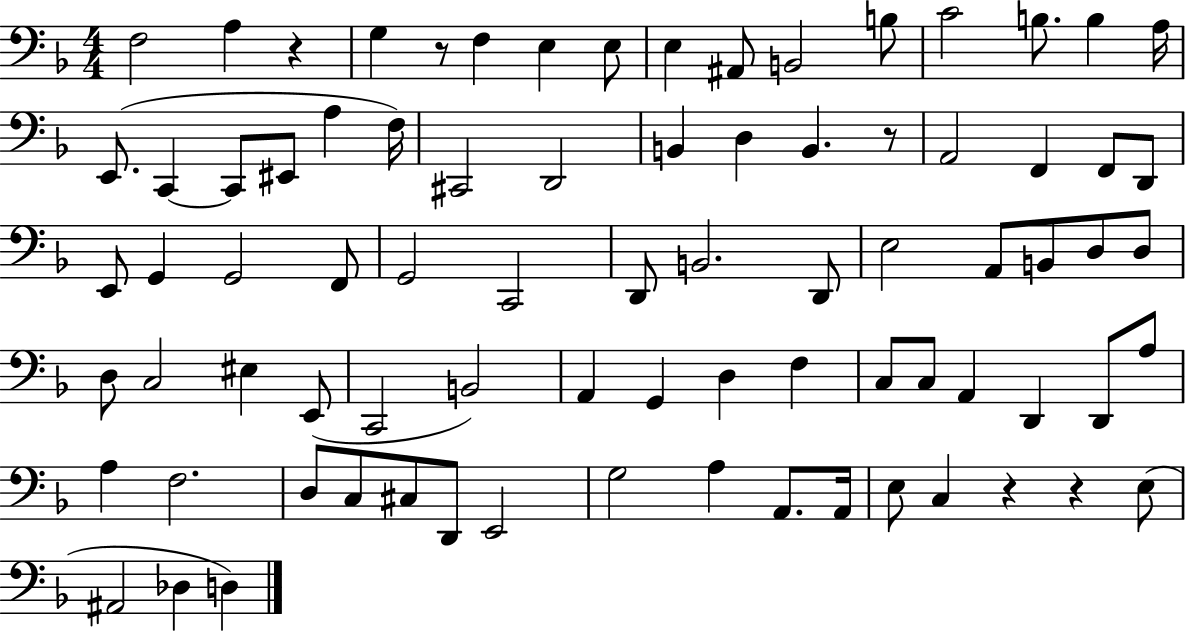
X:1
T:
M:4/4
L:1/8
K:F clef=bass
F,4 A,2 z2 | G,2 z F,2 E,2 E, | E,2 ^A,, =B,,4 =B, | C4 =B,3/2 =B,2 A,/2 |
(E,,3/2 C,,2- C,, ^E,, A,2 F,/2) | ^C,,4 D,,4 | =B,,2 D,2 =B,,3 z | A,,4 F,,2 F,, D,, |
E,, G,,2 G,,4 F,, | G,,4 C,,4 | D,, =B,,6 D,, | E,4 A,, =B,, D, D, |
D, C,4 ^E,2 (=E,, | C,,4 =B,,4) | A,,2 G,,2 D,2 F,2 | C, C, A,,2 D,,2 D,, A, |
A,2 F,6 | D, C, ^C, D,, E,,4 | G,4 A,2 A,,3/2 A,,/2 | E, C,2 z2 z2 (E, |
^A,,4 _D,2 =D,2) |]